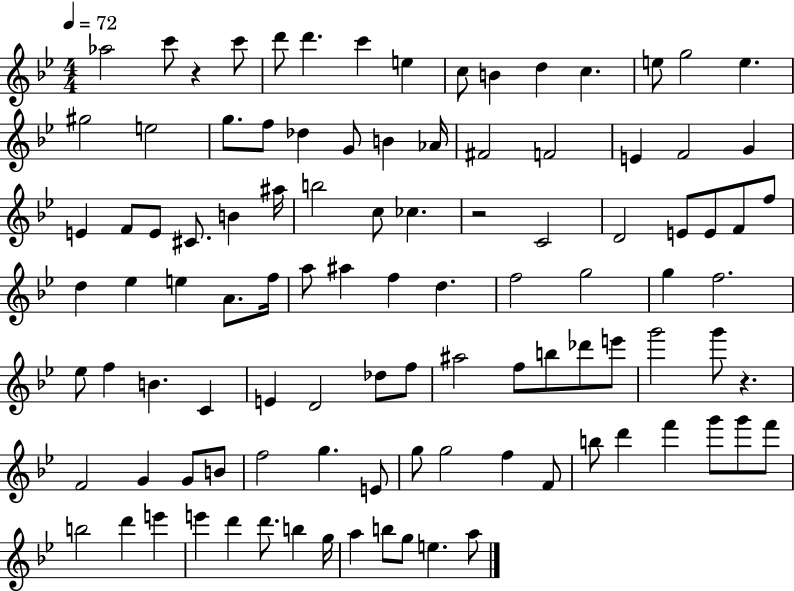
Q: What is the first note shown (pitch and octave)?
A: Ab5